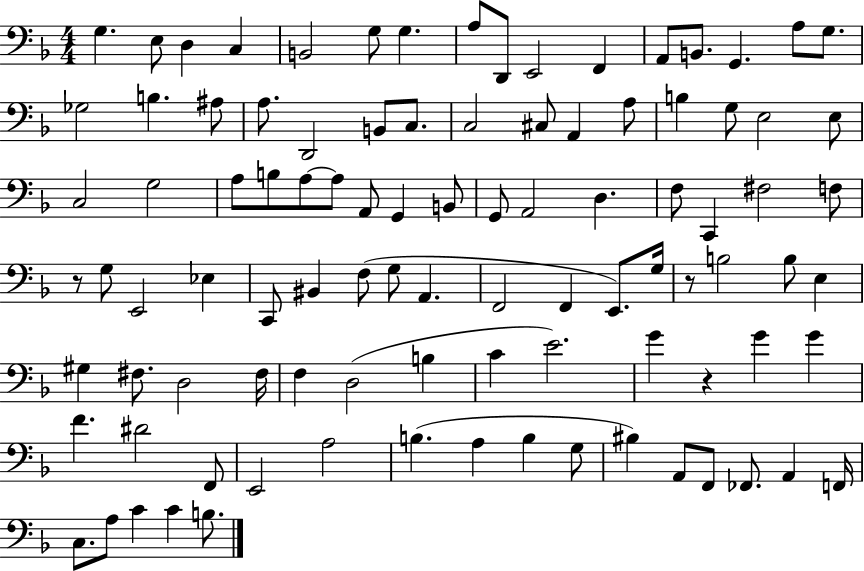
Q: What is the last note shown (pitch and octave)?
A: B3